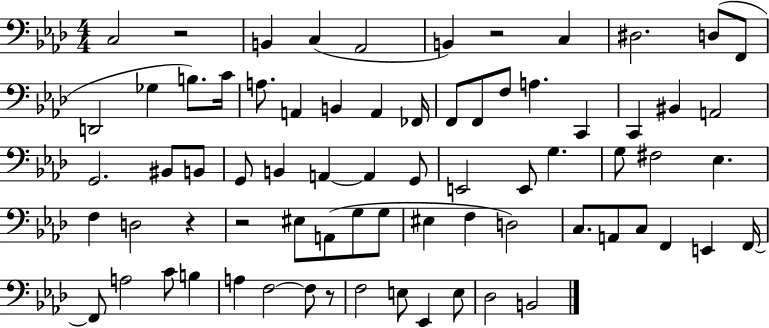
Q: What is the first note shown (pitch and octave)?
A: C3